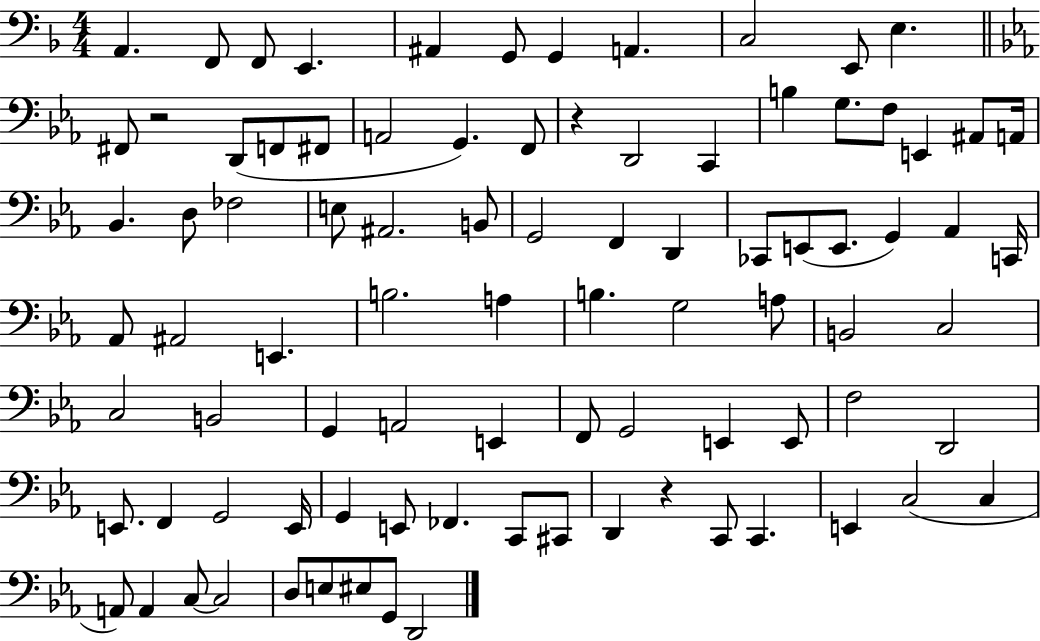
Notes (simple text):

A2/q. F2/e F2/e E2/q. A#2/q G2/e G2/q A2/q. C3/h E2/e E3/q. F#2/e R/h D2/e F2/e F#2/e A2/h G2/q. F2/e R/q D2/h C2/q B3/q G3/e. F3/e E2/q A#2/e A2/s Bb2/q. D3/e Fb3/h E3/e A#2/h. B2/e G2/h F2/q D2/q Cb2/e E2/e E2/e. G2/q Ab2/q C2/s Ab2/e A#2/h E2/q. B3/h. A3/q B3/q. G3/h A3/e B2/h C3/h C3/h B2/h G2/q A2/h E2/q F2/e G2/h E2/q E2/e F3/h D2/h E2/e. F2/q G2/h E2/s G2/q E2/e Fb2/q. C2/e C#2/e D2/q R/q C2/e C2/q. E2/q C3/h C3/q A2/e A2/q C3/e C3/h D3/e E3/e E#3/e G2/e D2/h